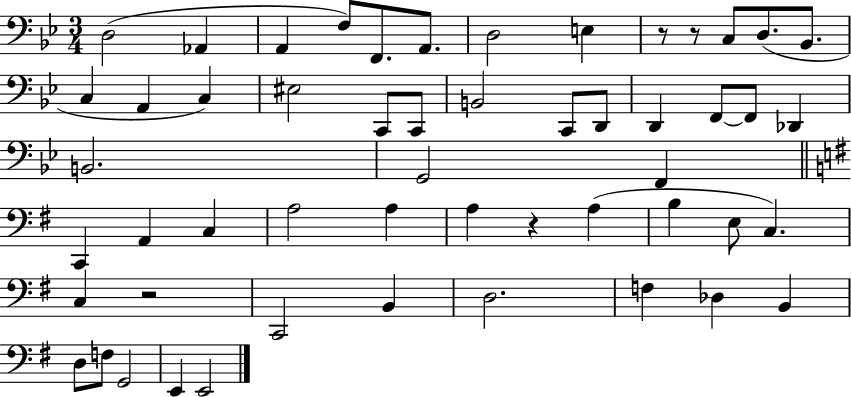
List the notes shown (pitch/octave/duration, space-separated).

D3/h Ab2/q A2/q F3/e F2/e. A2/e. D3/h E3/q R/e R/e C3/e D3/e. Bb2/e. C3/q A2/q C3/q E#3/h C2/e C2/e B2/h C2/e D2/e D2/q F2/e F2/e Db2/q B2/h. G2/h F2/q C2/q A2/q C3/q A3/h A3/q A3/q R/q A3/q B3/q E3/e C3/q. C3/q R/h C2/h B2/q D3/h. F3/q Db3/q B2/q D3/e F3/e G2/h E2/q E2/h